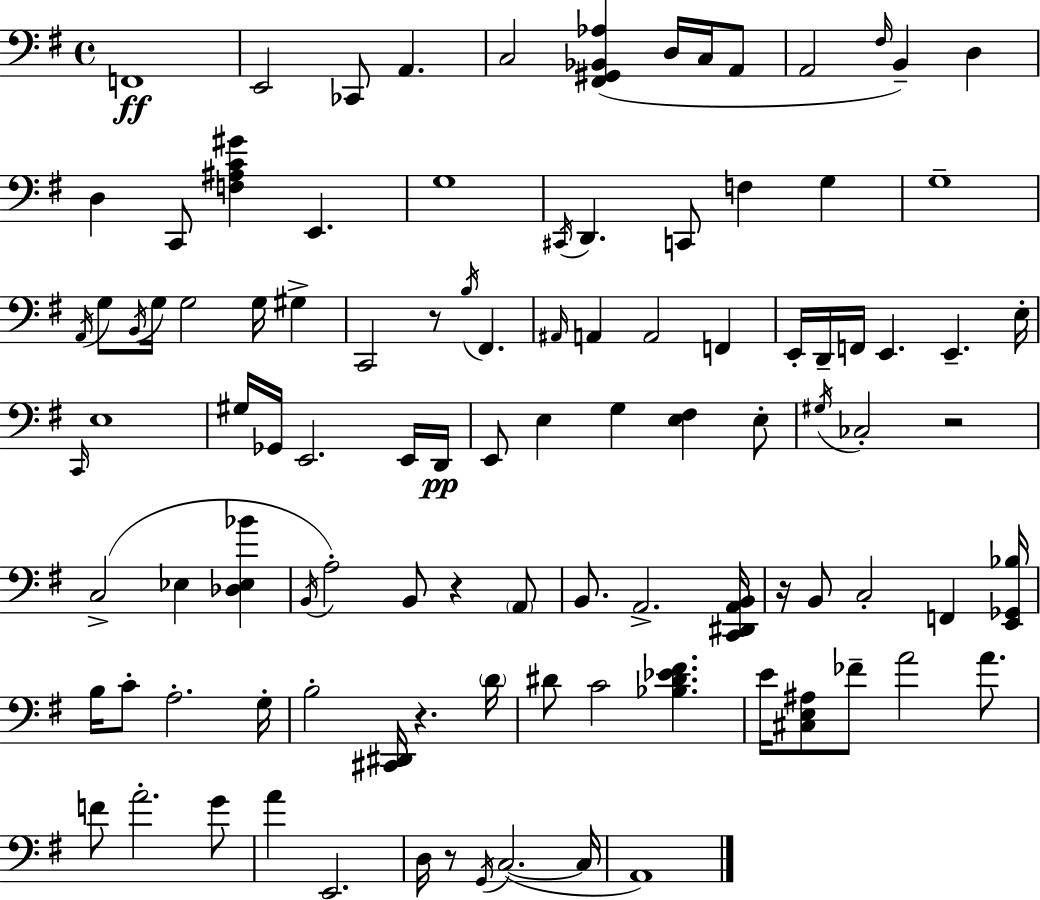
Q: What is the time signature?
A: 4/4